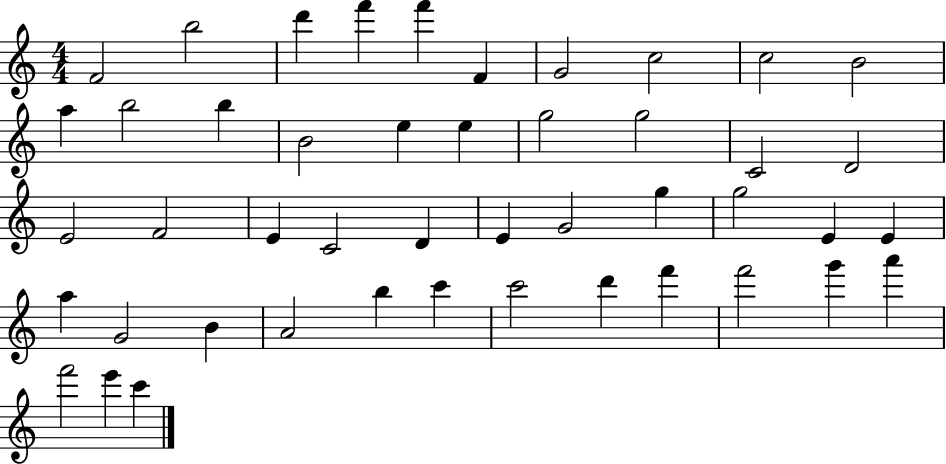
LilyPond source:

{
  \clef treble
  \numericTimeSignature
  \time 4/4
  \key c \major
  f'2 b''2 | d'''4 f'''4 f'''4 f'4 | g'2 c''2 | c''2 b'2 | \break a''4 b''2 b''4 | b'2 e''4 e''4 | g''2 g''2 | c'2 d'2 | \break e'2 f'2 | e'4 c'2 d'4 | e'4 g'2 g''4 | g''2 e'4 e'4 | \break a''4 g'2 b'4 | a'2 b''4 c'''4 | c'''2 d'''4 f'''4 | f'''2 g'''4 a'''4 | \break f'''2 e'''4 c'''4 | \bar "|."
}